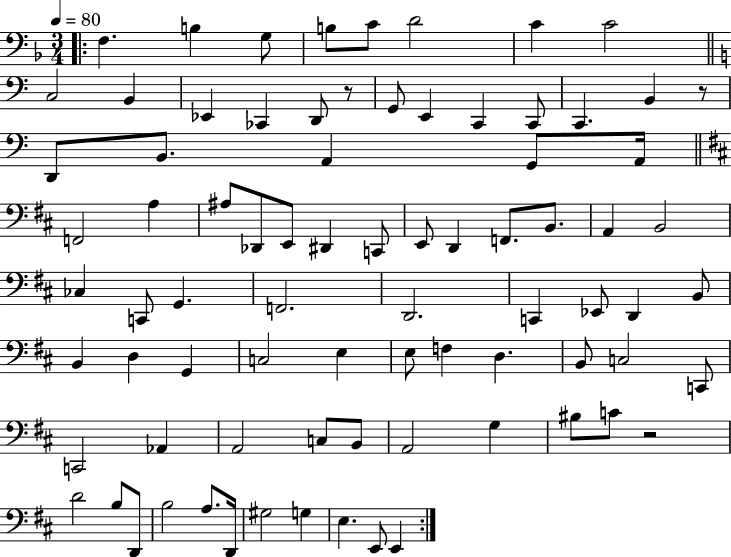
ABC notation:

X:1
T:
M:3/4
L:1/8
Q:1/4=80
K:F clef=bass
|: F,3 =B,2 G, | =B, C D4 | C2 C4 ||
K:C clef=bass
C,4 B,,2 | _E,,2 _C,,2 D,, z | G,, E,,2 C,,2 C,, | C,,3 B,,2 z |
D,, B,,3/2 A,,2 G,, A,,/2 ||
K:Bm clef=bass
=F,,4 A,2 | ^A, _D,, E,, ^D,,2 =C,, | E,, D,,2 =F,,3/2 B,,3/2 | A,,2 B,,4 |
_C,2 =C,, G,,3 | =F,,6 | D,,6 | =C,,2 _E,, D,,2 B,, |
B,,2 D,2 G,,2 | =C,4 E,2 | E, =F,2 D,3 | B,, =C,4 =C,, |
=C,,4 _A,,2 | A,,4 =C, B,, | A,,4 G,2 | ^B, =C z4 |
D4 B, D,, | B,4 A,3/2 D,,/2 | ^G,4 =G,2 | E,3 E,, E,,2 :|